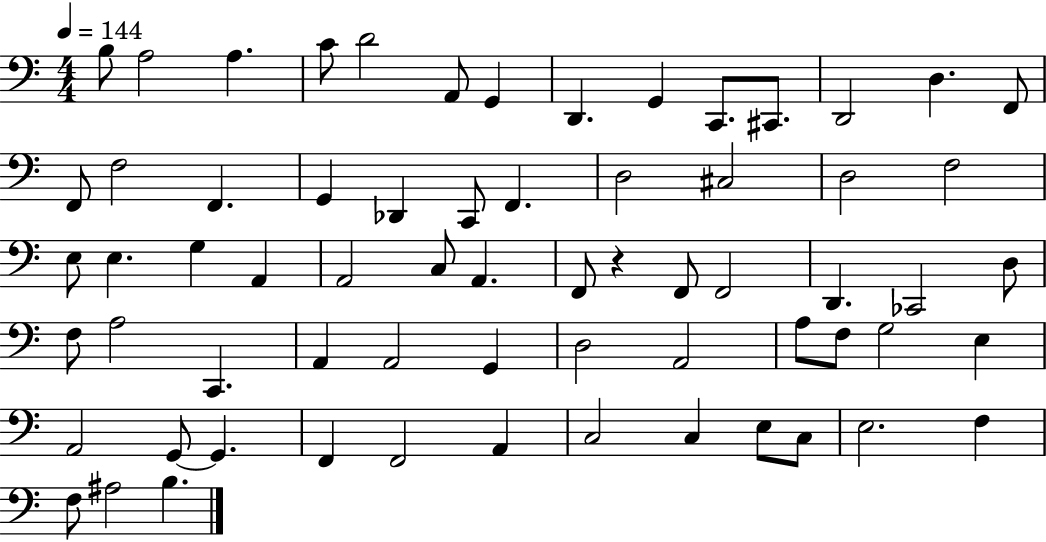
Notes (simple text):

B3/e A3/h A3/q. C4/e D4/h A2/e G2/q D2/q. G2/q C2/e. C#2/e. D2/h D3/q. F2/e F2/e F3/h F2/q. G2/q Db2/q C2/e F2/q. D3/h C#3/h D3/h F3/h E3/e E3/q. G3/q A2/q A2/h C3/e A2/q. F2/e R/q F2/e F2/h D2/q. Cb2/h D3/e F3/e A3/h C2/q. A2/q A2/h G2/q D3/h A2/h A3/e F3/e G3/h E3/q A2/h G2/e G2/q. F2/q F2/h A2/q C3/h C3/q E3/e C3/e E3/h. F3/q F3/e A#3/h B3/q.